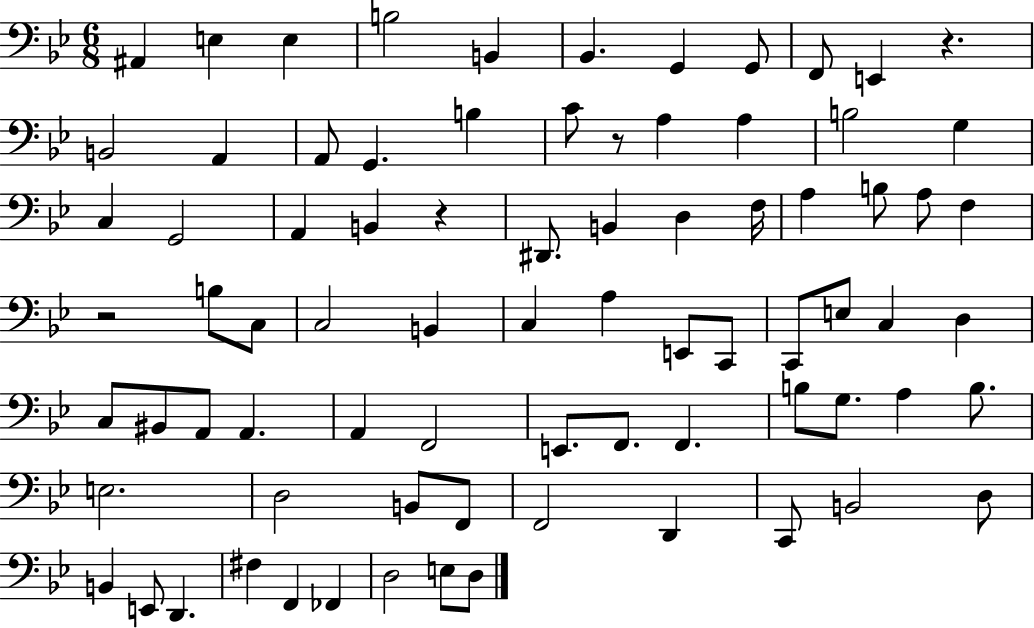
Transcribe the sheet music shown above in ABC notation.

X:1
T:
M:6/8
L:1/8
K:Bb clef=bass
^A,,2 =E,2 =E,2 | =B,4 =B,,2 | B,,3 G,,2 G,, | F,, =E,,2 z3 |
=B,,4 A,,2 | A,, G,,3 =B,2 | C z A,2 A,2 | =B,4 G,2 |
C,2 G,,4 | A,,2 =B,,2 z2 | ^D,,3/2 =B,,2 =D,2 F,/2 | A,2 =B, A, F,2 |
z4 =B, C, | C,4 =B,,2 | C,2 A,2 =E,, C,, | C,, =E, C,2 D,2 |
C, ^B,, A,, A,,3 | A,,2 F,,4 | =E,,3/2 F,,3/2 F,,3 | =B, G,3/2 A,2 =B,3/2 |
=E,6 | D,4 =B,, F,, | F,,4 D,,2 | C,, =B,,4 D, |
=B,,2 =E,, D,,3 | ^F,2 =F,,2 _F,,2 | D,4 =E, D, |]